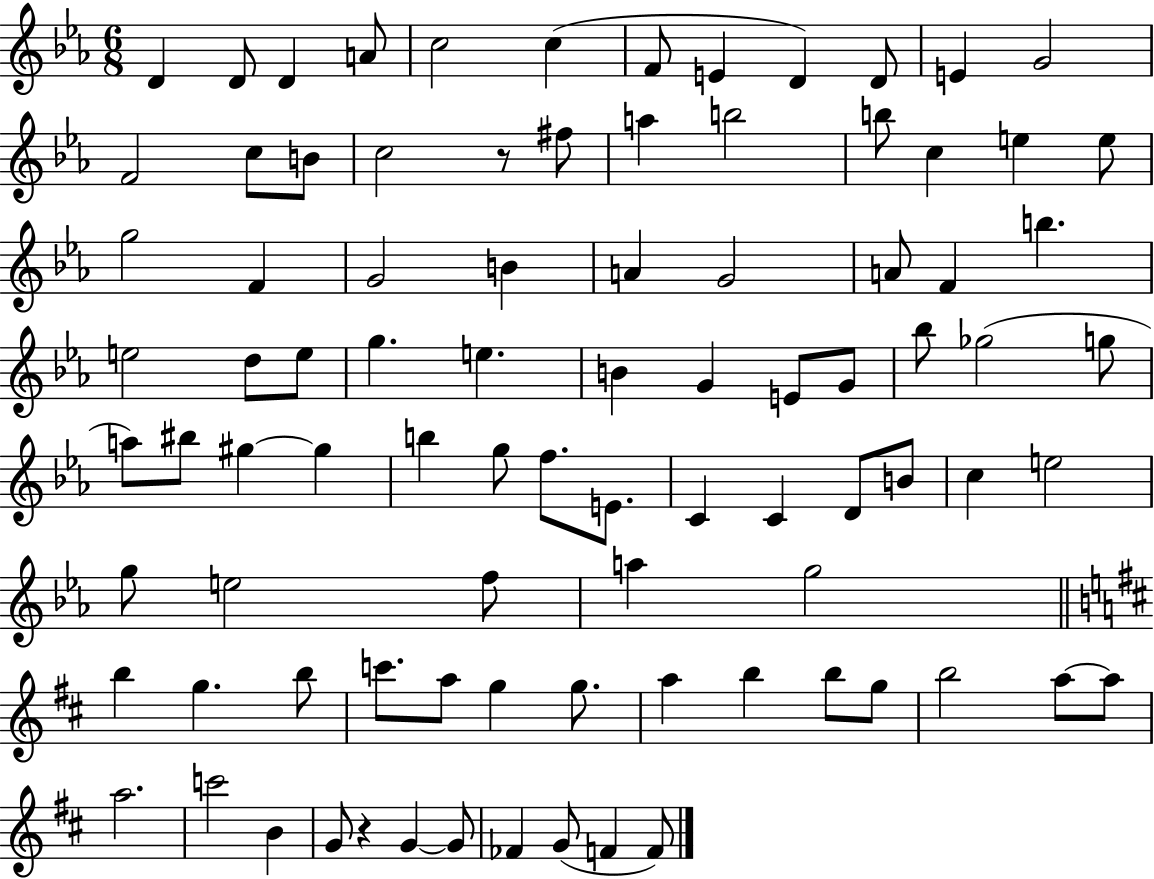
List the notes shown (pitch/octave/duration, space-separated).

D4/q D4/e D4/q A4/e C5/h C5/q F4/e E4/q D4/q D4/e E4/q G4/h F4/h C5/e B4/e C5/h R/e F#5/e A5/q B5/h B5/e C5/q E5/q E5/e G5/h F4/q G4/h B4/q A4/q G4/h A4/e F4/q B5/q. E5/h D5/e E5/e G5/q. E5/q. B4/q G4/q E4/e G4/e Bb5/e Gb5/h G5/e A5/e B#5/e G#5/q G#5/q B5/q G5/e F5/e. E4/e. C4/q C4/q D4/e B4/e C5/q E5/h G5/e E5/h F5/e A5/q G5/h B5/q G5/q. B5/e C6/e. A5/e G5/q G5/e. A5/q B5/q B5/e G5/e B5/h A5/e A5/e A5/h. C6/h B4/q G4/e R/q G4/q G4/e Fb4/q G4/e F4/q F4/e